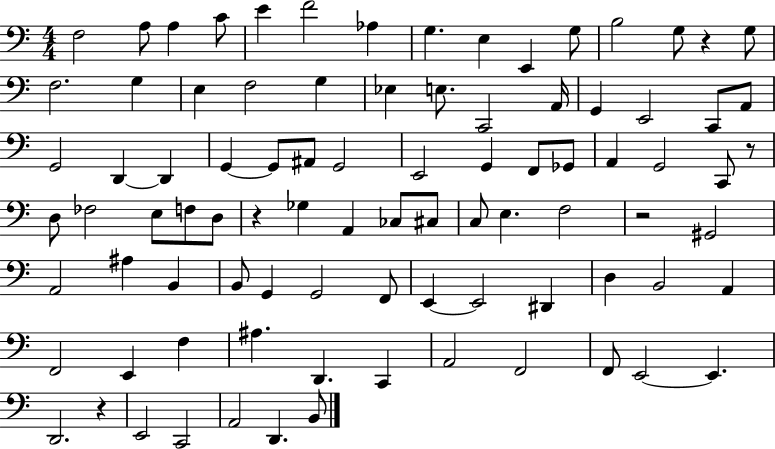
F3/h A3/e A3/q C4/e E4/q F4/h Ab3/q G3/q. E3/q E2/q G3/e B3/h G3/e R/q G3/e F3/h. G3/q E3/q F3/h G3/q Eb3/q E3/e. C2/h A2/s G2/q E2/h C2/e A2/e G2/h D2/q D2/q G2/q G2/e A#2/e G2/h E2/h G2/q F2/e Gb2/e A2/q G2/h C2/e R/e D3/e Fb3/h E3/e F3/e D3/e R/q Gb3/q A2/q Cb3/e C#3/e C3/e E3/q. F3/h R/h G#2/h A2/h A#3/q B2/q B2/e G2/q G2/h F2/e E2/q E2/h D#2/q D3/q B2/h A2/q F2/h E2/q F3/q A#3/q. D2/q. C2/q A2/h F2/h F2/e E2/h E2/q. D2/h. R/q E2/h C2/h A2/h D2/q. B2/e